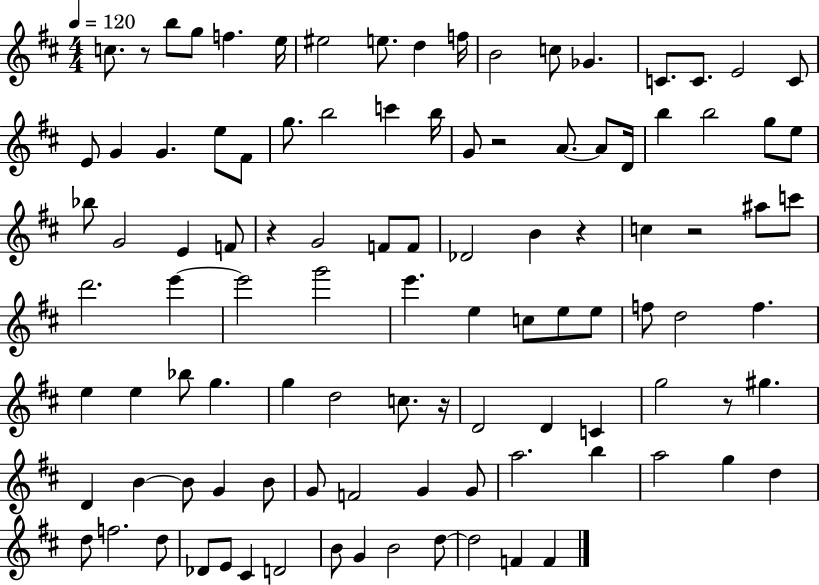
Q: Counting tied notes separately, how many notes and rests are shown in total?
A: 104